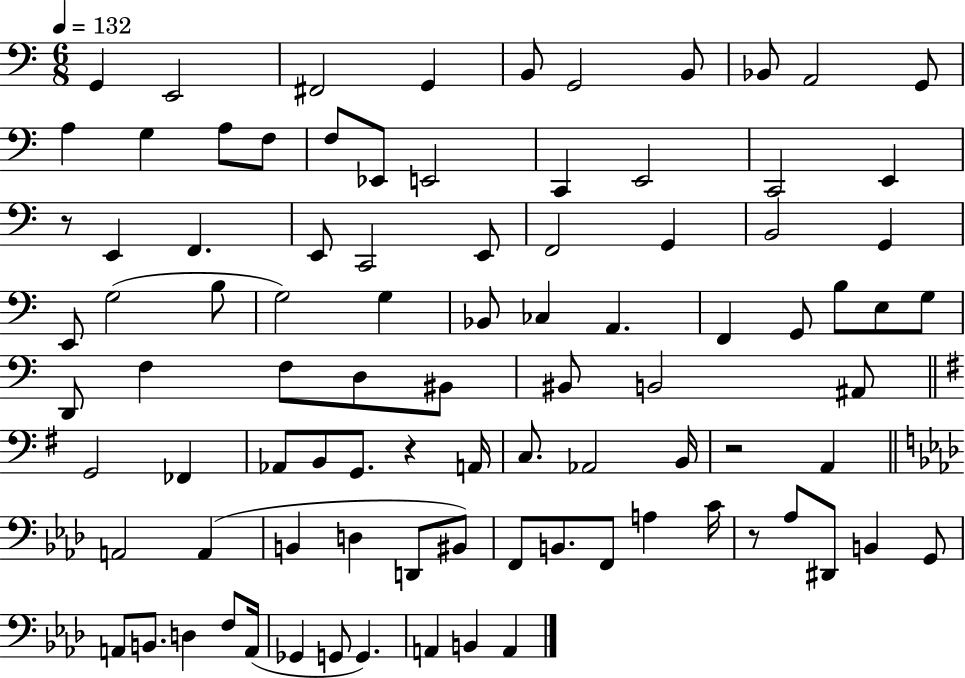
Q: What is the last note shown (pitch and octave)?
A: A2